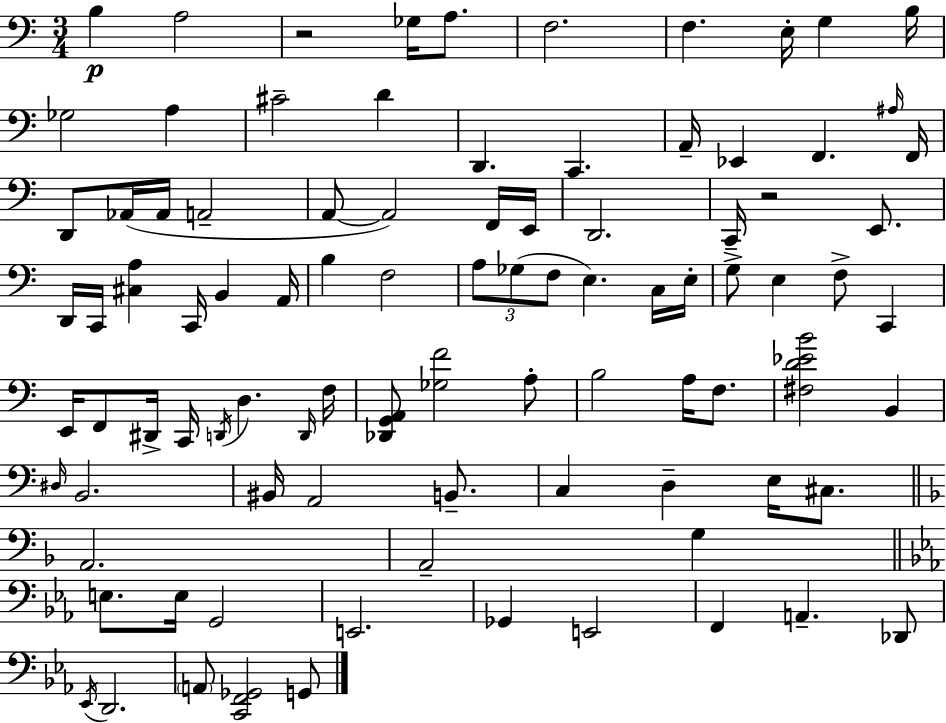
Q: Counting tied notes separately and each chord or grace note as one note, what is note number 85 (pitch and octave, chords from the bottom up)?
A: A2